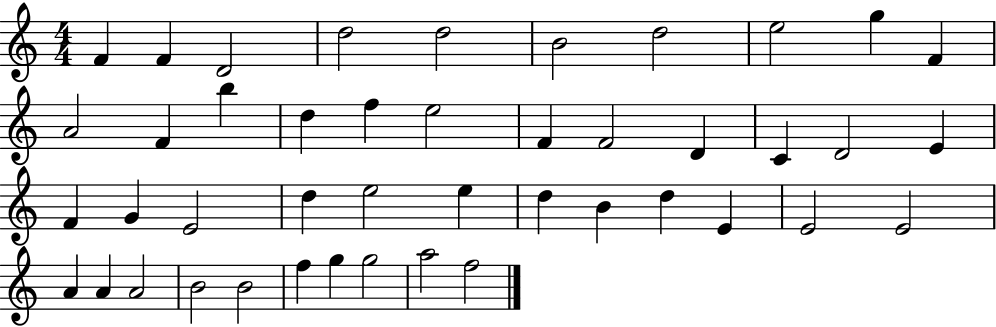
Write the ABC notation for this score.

X:1
T:
M:4/4
L:1/8
K:C
F2 F2 D4 | d4 d4 | B4 d4 | e4 g2 F2 |
A4 F2 b2 | d2 f2 e4 | F2 F4 D2 | C2 D4 E2 |
F2 G2 E4 | d2 e4 e2 | d2 B2 d2 E2 | E4 E4 |
A2 A2 A4 | B4 B4 | f2 g2 g4 | a4 f4 |]